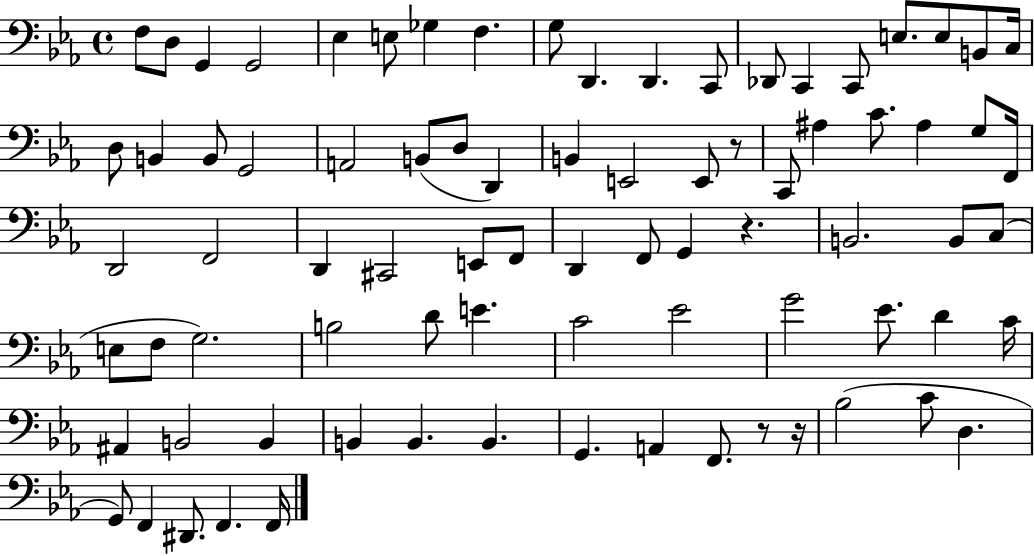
{
  \clef bass
  \time 4/4
  \defaultTimeSignature
  \key ees \major
  f8 d8 g,4 g,2 | ees4 e8 ges4 f4. | g8 d,4. d,4. c,8 | des,8 c,4 c,8 e8. e8 b,8 c16 | \break d8 b,4 b,8 g,2 | a,2 b,8( d8 d,4) | b,4 e,2 e,8 r8 | c,8 ais4 c'8. ais4 g8 f,16 | \break d,2 f,2 | d,4 cis,2 e,8 f,8 | d,4 f,8 g,4 r4. | b,2. b,8 c8( | \break e8 f8 g2.) | b2 d'8 e'4. | c'2 ees'2 | g'2 ees'8. d'4 c'16 | \break ais,4 b,2 b,4 | b,4 b,4. b,4. | g,4. a,4 f,8. r8 r16 | bes2( c'8 d4. | \break g,8) f,4 dis,8. f,4. f,16 | \bar "|."
}